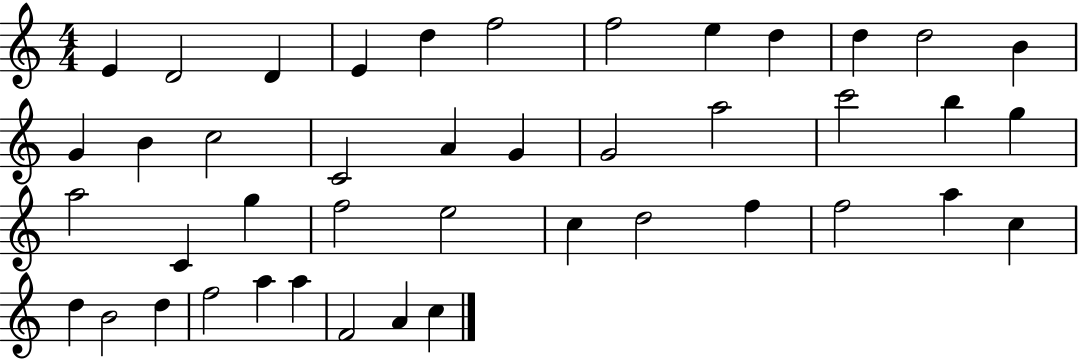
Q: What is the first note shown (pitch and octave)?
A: E4